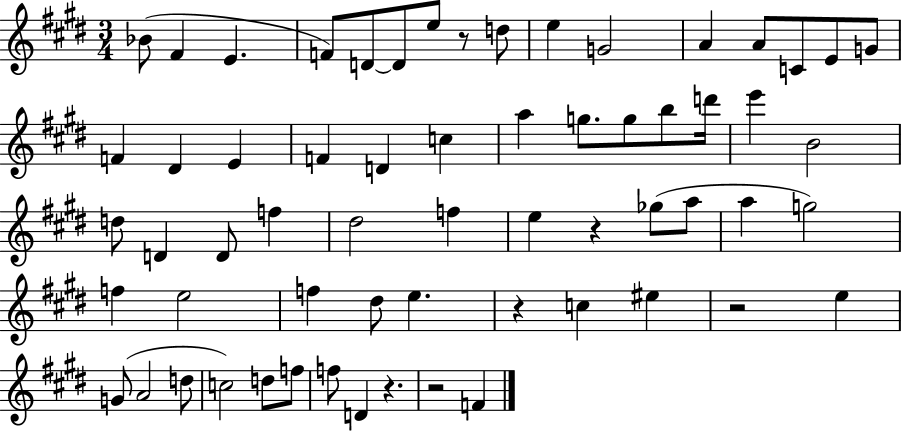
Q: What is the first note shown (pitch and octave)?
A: Bb4